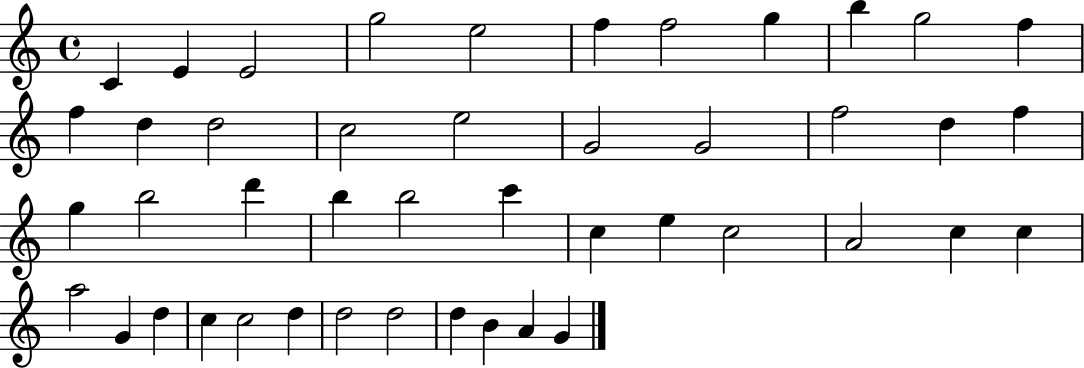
C4/q E4/q E4/h G5/h E5/h F5/q F5/h G5/q B5/q G5/h F5/q F5/q D5/q D5/h C5/h E5/h G4/h G4/h F5/h D5/q F5/q G5/q B5/h D6/q B5/q B5/h C6/q C5/q E5/q C5/h A4/h C5/q C5/q A5/h G4/q D5/q C5/q C5/h D5/q D5/h D5/h D5/q B4/q A4/q G4/q